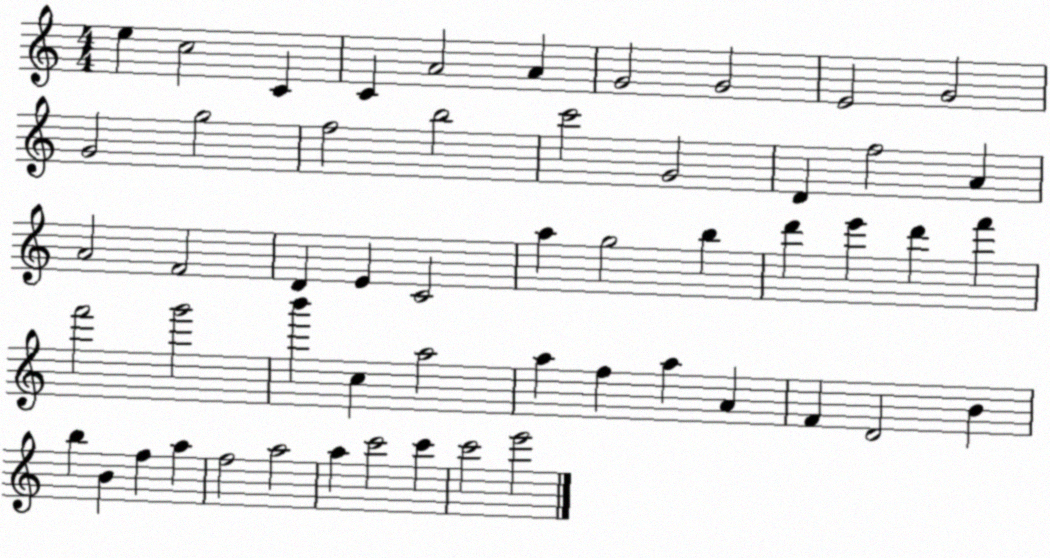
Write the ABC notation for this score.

X:1
T:
M:4/4
L:1/8
K:C
e2 c4 C2 | C2 A4 A2 | G4 G4 | E4 G4 |
G4 g4 | f4 b4 | c'4 G4 | D2 f4 A2 |
A4 F4 | D2 E2 C4 | a2 g4 b2 | d'2 e'2 d'2 f'2 |
f'4 g'4 | b'2 c2 a4 | a2 f2 a2 A2 | F2 D4 B2 |
b2 B2 f2 a2 | f4 a4 | a2 c'4 c'2 | c'4 e'4 |]